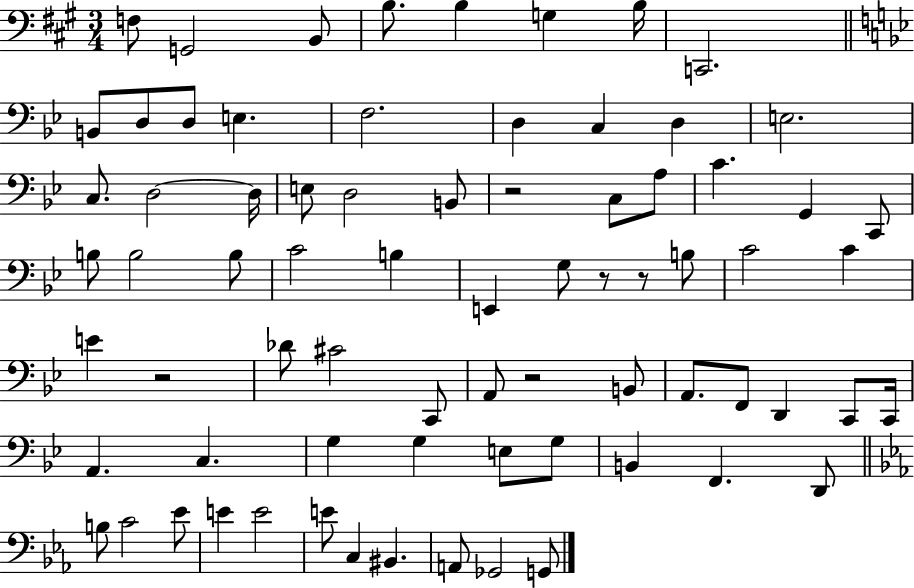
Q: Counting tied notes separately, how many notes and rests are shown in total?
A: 74